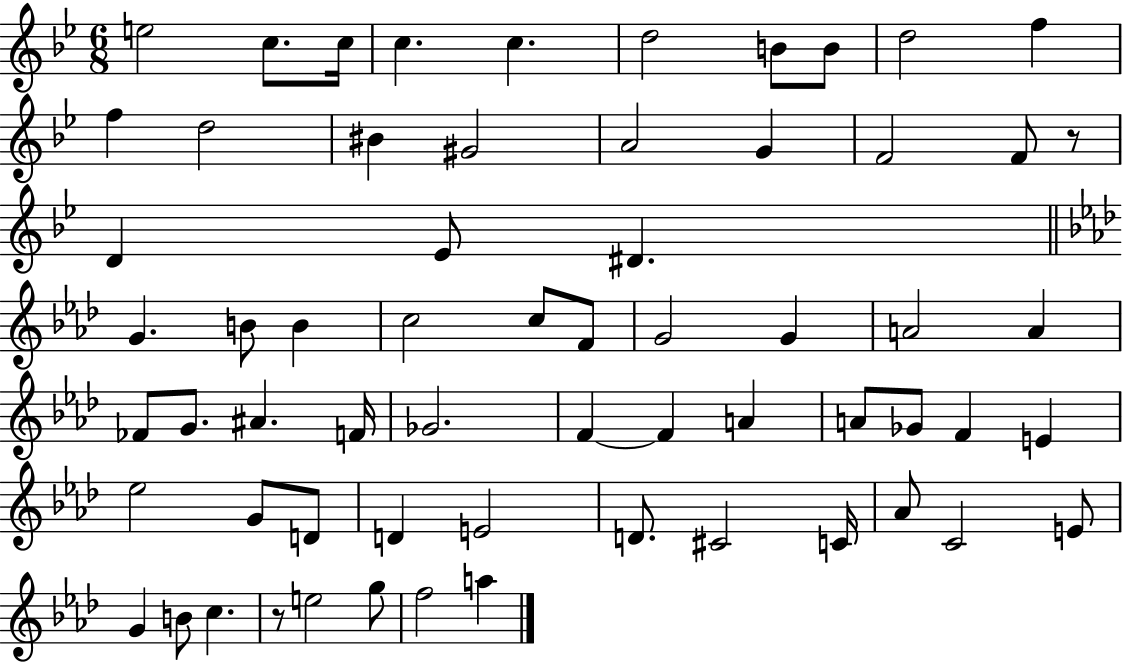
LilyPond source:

{
  \clef treble
  \numericTimeSignature
  \time 6/8
  \key bes \major
  e''2 c''8. c''16 | c''4. c''4. | d''2 b'8 b'8 | d''2 f''4 | \break f''4 d''2 | bis'4 gis'2 | a'2 g'4 | f'2 f'8 r8 | \break d'4 ees'8 dis'4. | \bar "||" \break \key aes \major g'4. b'8 b'4 | c''2 c''8 f'8 | g'2 g'4 | a'2 a'4 | \break fes'8 g'8. ais'4. f'16 | ges'2. | f'4~ f'4 a'4 | a'8 ges'8 f'4 e'4 | \break ees''2 g'8 d'8 | d'4 e'2 | d'8. cis'2 c'16 | aes'8 c'2 e'8 | \break g'4 b'8 c''4. | r8 e''2 g''8 | f''2 a''4 | \bar "|."
}